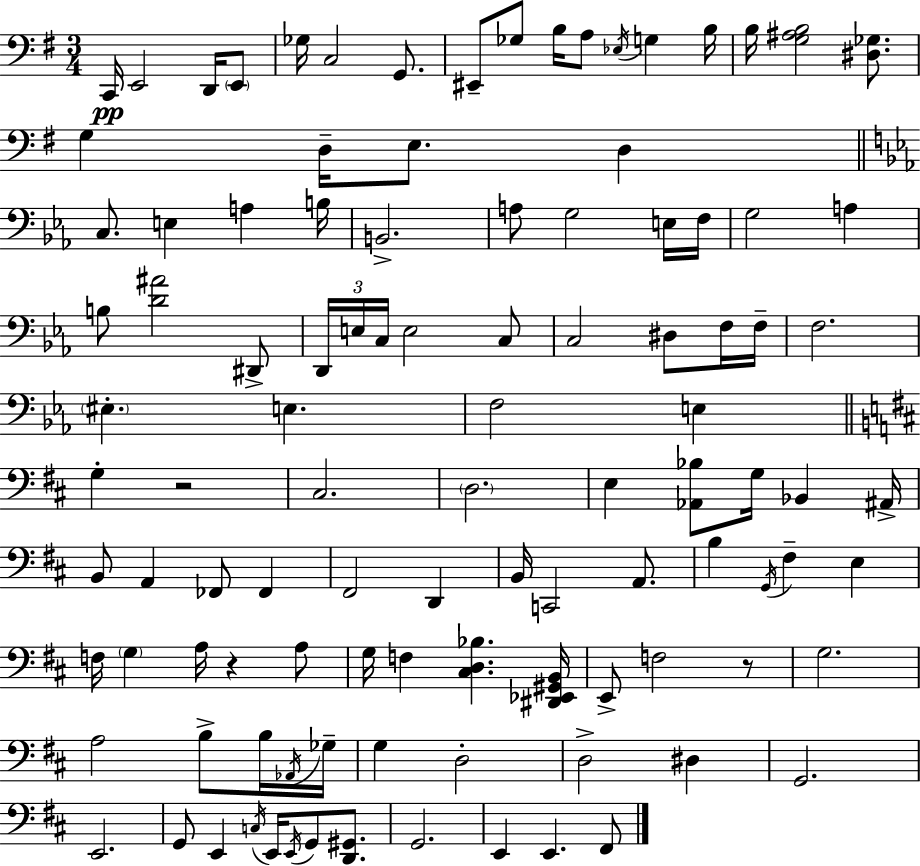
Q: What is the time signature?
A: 3/4